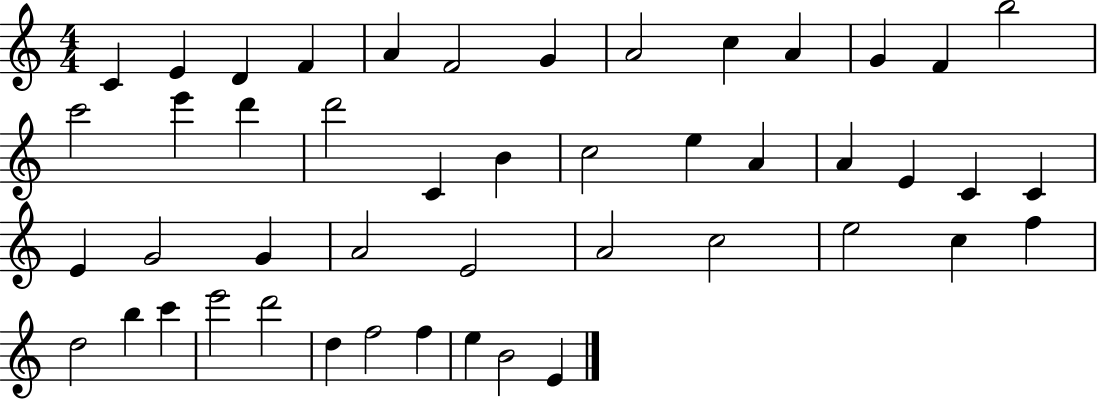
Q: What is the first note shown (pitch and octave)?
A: C4